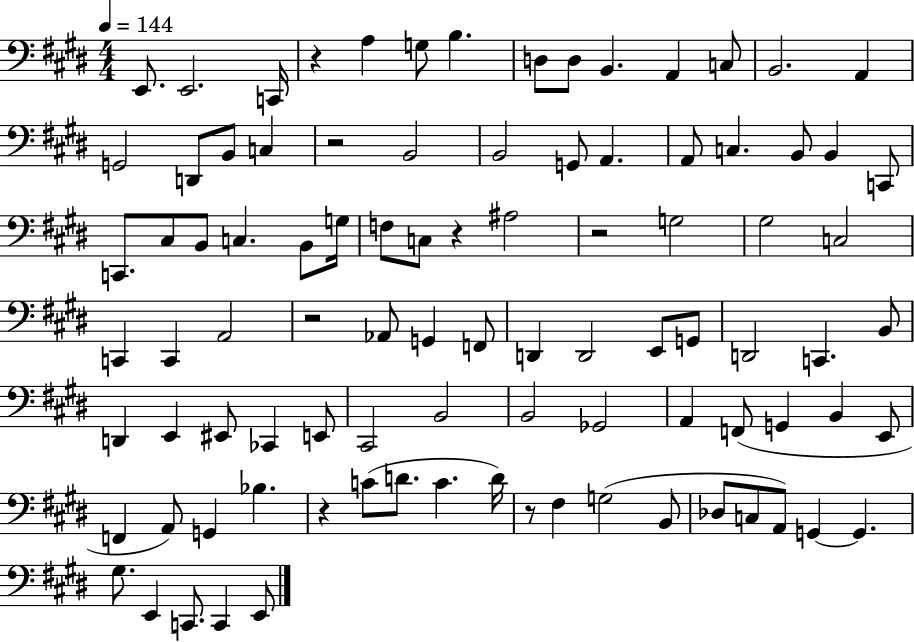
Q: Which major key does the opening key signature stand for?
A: E major